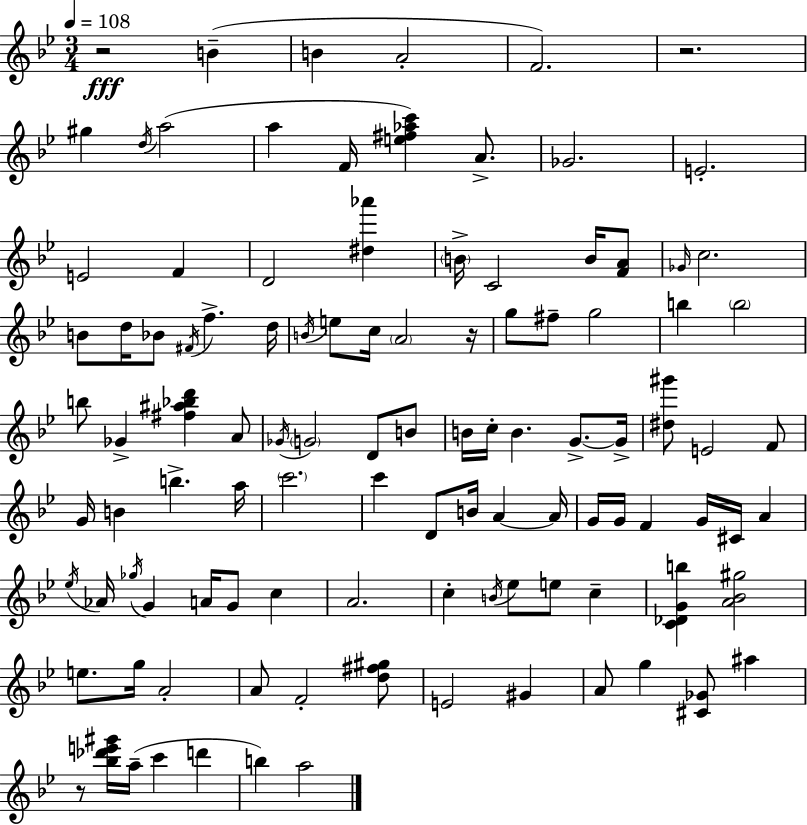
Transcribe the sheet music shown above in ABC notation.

X:1
T:
M:3/4
L:1/8
Q:1/4=108
K:Bb
!fff!z4 (!tenuto!=B2 | =B2 .A4 | F6) | z6 |
^g2 {/d/2} (a4 | a2 F/2 [=e^f_ac']2) !accent!=A3/2 | _G6 | .=E6 |
=E4 F2 | D4 [^d_a']2 | !accent!=B/2 C4 =B/2 [FA] | {_G/2} c6 |
=B d/2 _B {/^F/2} !accent!=f3 d/2 | {/=B/2} =e c/2 A4 z/2 | g !tenuto!^f g4 | =b2 =b4 |
=b !accent!_G2 [^f^a_bd']2 =A | {/_G/2} =G4 D =B | =B/2 .c/2 =B3 !accent!G3/2- !accent!G/2 | [^d^g'] =E4 F |
G/2 =B2 !accent!=b3 a/2 | c'6 | c'2 D =B/2 A2- A/2 | G/2 G/2 F2 G/2 ^C/2 A2 |
{/e/2} _A/2 {/_g/2} =G2 =A/2 =G c2 | A6 | .c2 {/=B/2} e =e !tenuto!c2 | [C_DG=b]2 [A_B^g]4 |
=e3/2 g/2 .A4 | A .F4 [d^f^g] | =E4 ^G2 | A g2 [^C_G] ^a2 |
z [b_d'=e'^g']/2 (!tenuto!a/2 c'2 =d'2 | =b2) a4 |]